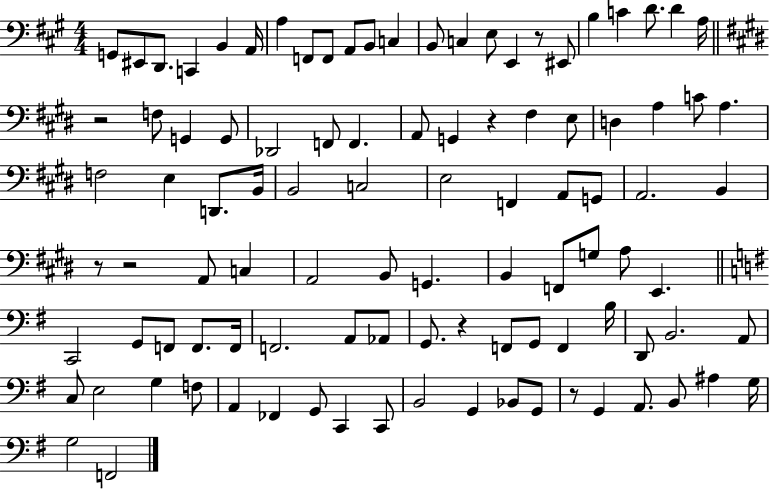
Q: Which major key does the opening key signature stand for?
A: A major